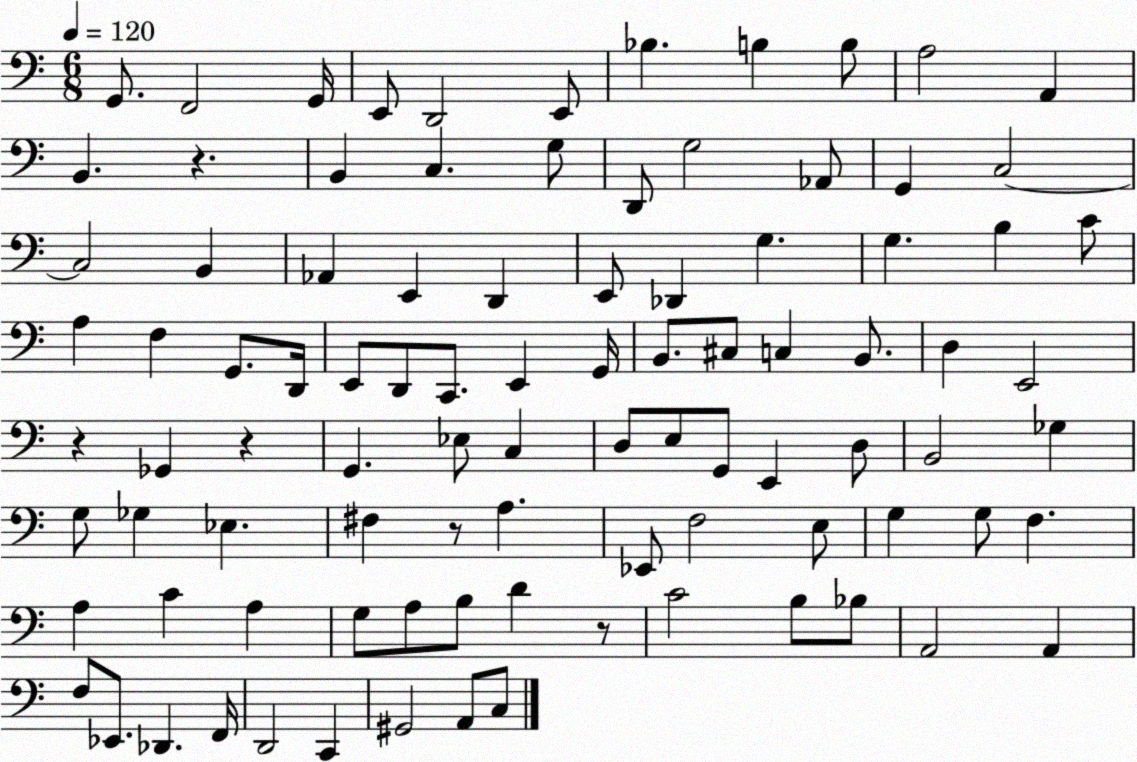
X:1
T:
M:6/8
L:1/8
Q:1/4=120
K:C clef=bass
G,,3/2 F,,4 G,,/2 | E,, D,,4 E,, | _B,3 =B,2 =B, | A,4 A,,2 |
B,,3 z3 | B,,2 C,3 G, | D,, G,4 _A,, | G,,2 C,4- |
C,4 B,,2 | _A,,2 E,,2 D,,2 | E,, _D,,2 G,3 | G,3 B,2 C |
A,2 F,2 G,,3/2 D,,/2 | E,, D,, C,,3/2 E,,2 G,,/2 | B,,3/2 ^C, =C,2 B,,3/2 | D,2 E,,4 |
z2 _G,,2 z2 | G,,3 _E, C,2 | D, E, G,, E,,2 D, | B,,4 _G,2 |
G, _G,2 _E,3 | ^F,2 z A,3 | _E,, F,4 =E, | G,2 G, F,3 |
A,2 C2 A,2 | G, A, B, D2 z | C4 B, _B, | A,,4 A,,2 |
F, _E,,3/2 _D,,3 F,,/2 | D,,4 C,,2 | ^G,,4 A,, C, |]